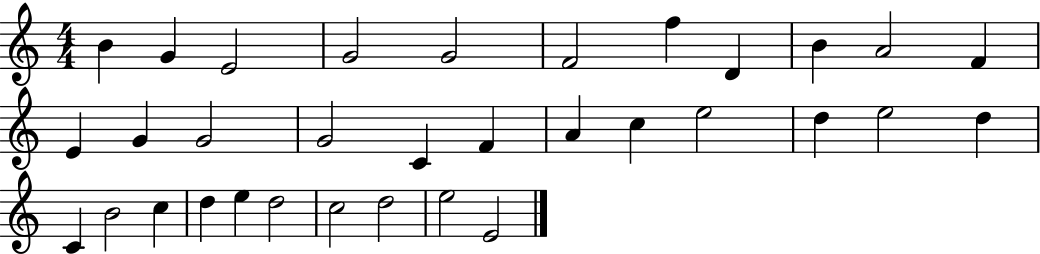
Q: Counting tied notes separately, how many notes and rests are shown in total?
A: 33